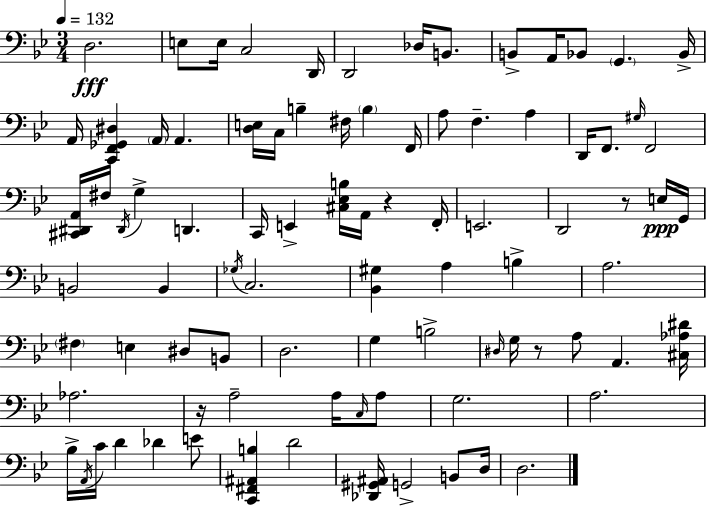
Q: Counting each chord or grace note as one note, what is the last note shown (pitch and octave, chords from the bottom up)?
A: D3